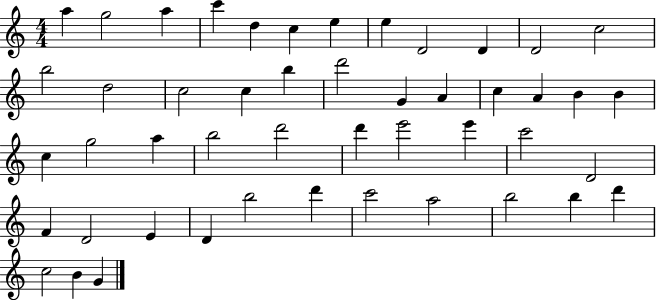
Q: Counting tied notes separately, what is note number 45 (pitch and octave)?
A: D6